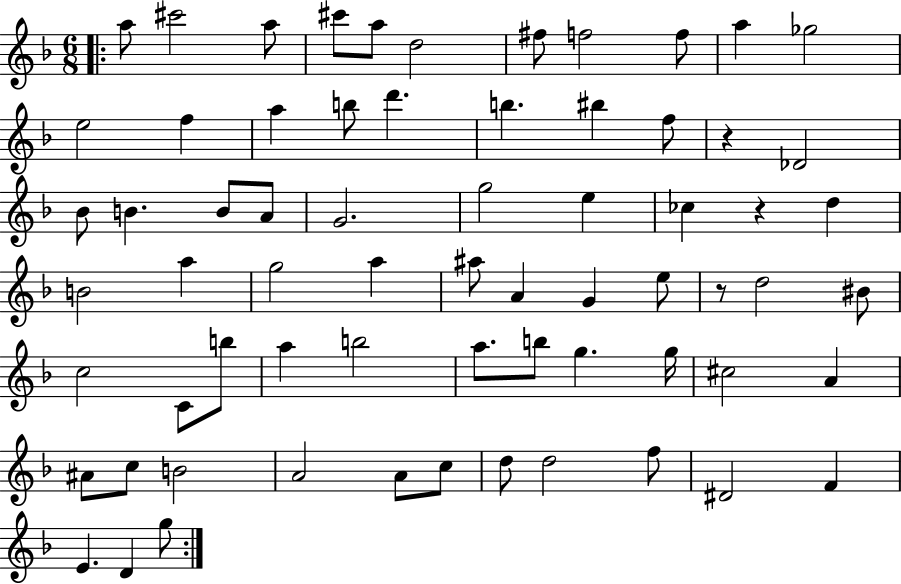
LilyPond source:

{
  \clef treble
  \numericTimeSignature
  \time 6/8
  \key f \major
  \repeat volta 2 { \bar ".|:" a''8 cis'''2 a''8 | cis'''8 a''8 d''2 | fis''8 f''2 f''8 | a''4 ges''2 | \break e''2 f''4 | a''4 b''8 d'''4. | b''4. bis''4 f''8 | r4 des'2 | \break bes'8 b'4. b'8 a'8 | g'2. | g''2 e''4 | ces''4 r4 d''4 | \break b'2 a''4 | g''2 a''4 | ais''8 a'4 g'4 e''8 | r8 d''2 bis'8 | \break c''2 c'8 b''8 | a''4 b''2 | a''8. b''8 g''4. g''16 | cis''2 a'4 | \break ais'8 c''8 b'2 | a'2 a'8 c''8 | d''8 d''2 f''8 | dis'2 f'4 | \break e'4. d'4 g''8 | }
}